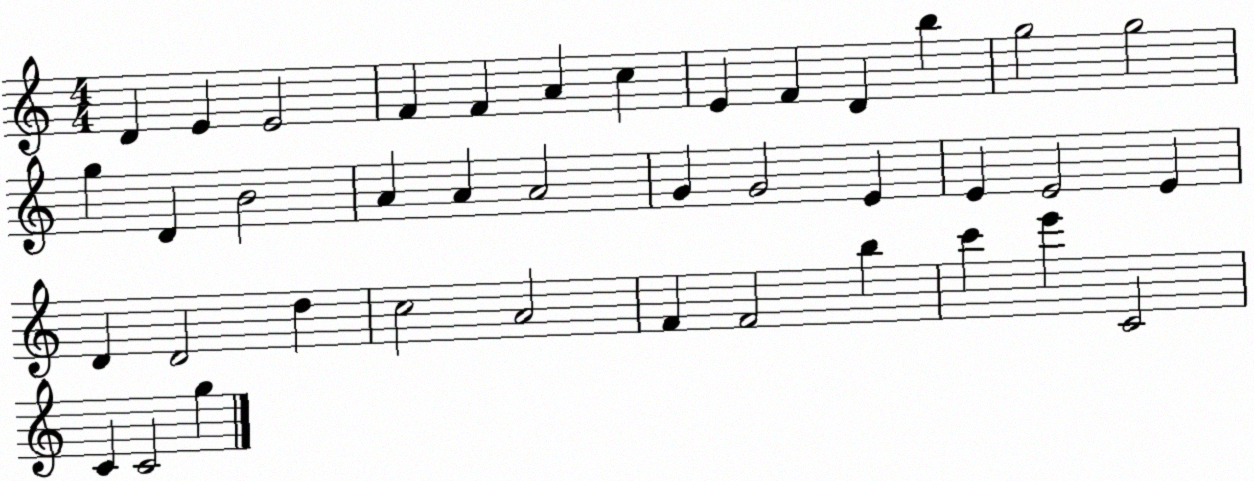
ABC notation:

X:1
T:
M:4/4
L:1/8
K:C
D2 E2 E4 | F2 F2 A2 c2 | E2 F2 D2 b2 | g4 g4 |
g2 D2 B4 | A2 A2 A4 | G2 G4 E2 | E2 E4 E2 |
D2 D4 d2 | c4 A4 | F2 F4 b2 | c'2 e'2 C4 |
C2 C4 g2 |]